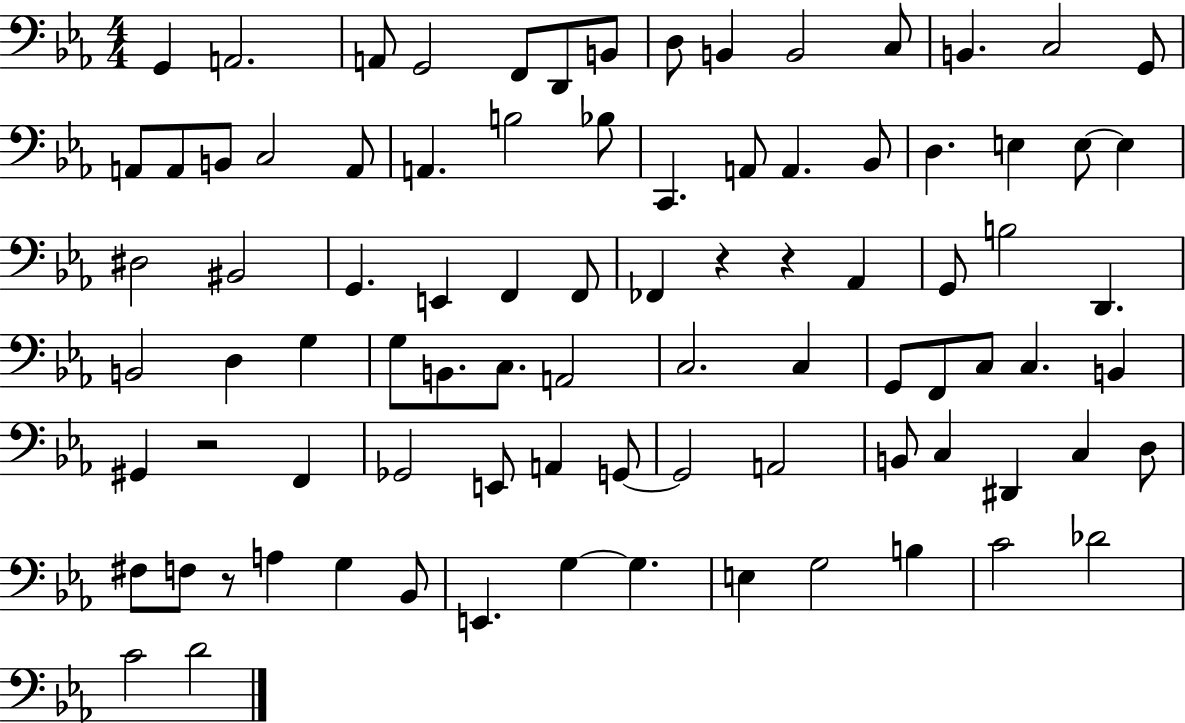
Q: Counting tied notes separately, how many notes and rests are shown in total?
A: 87